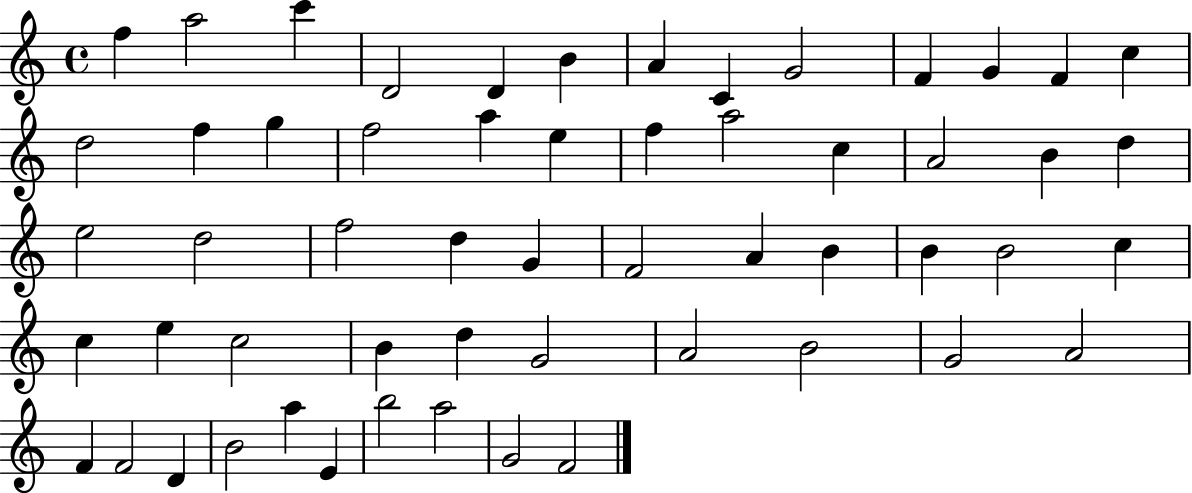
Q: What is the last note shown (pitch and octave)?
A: F4